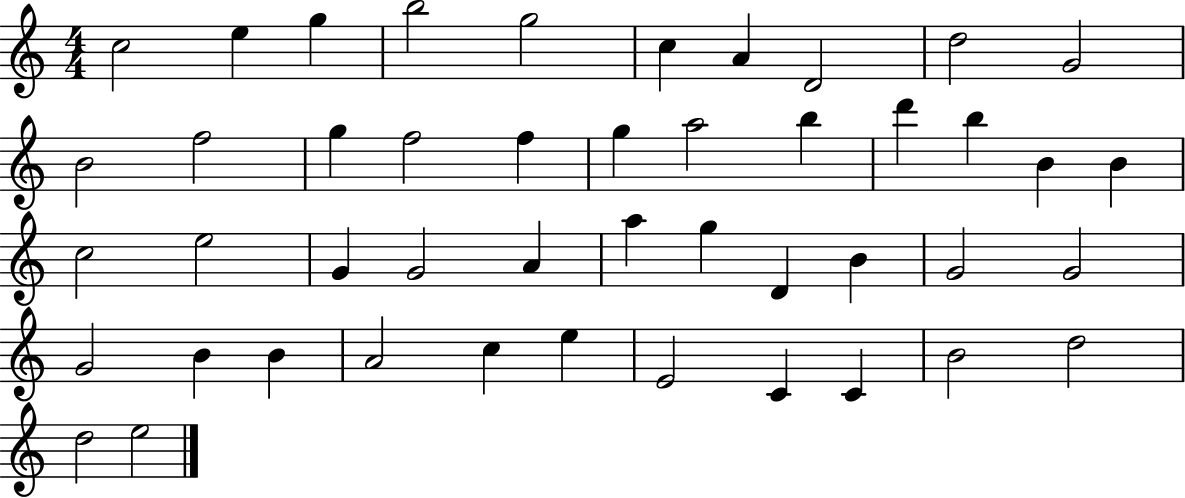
C5/h E5/q G5/q B5/h G5/h C5/q A4/q D4/h D5/h G4/h B4/h F5/h G5/q F5/h F5/q G5/q A5/h B5/q D6/q B5/q B4/q B4/q C5/h E5/h G4/q G4/h A4/q A5/q G5/q D4/q B4/q G4/h G4/h G4/h B4/q B4/q A4/h C5/q E5/q E4/h C4/q C4/q B4/h D5/h D5/h E5/h